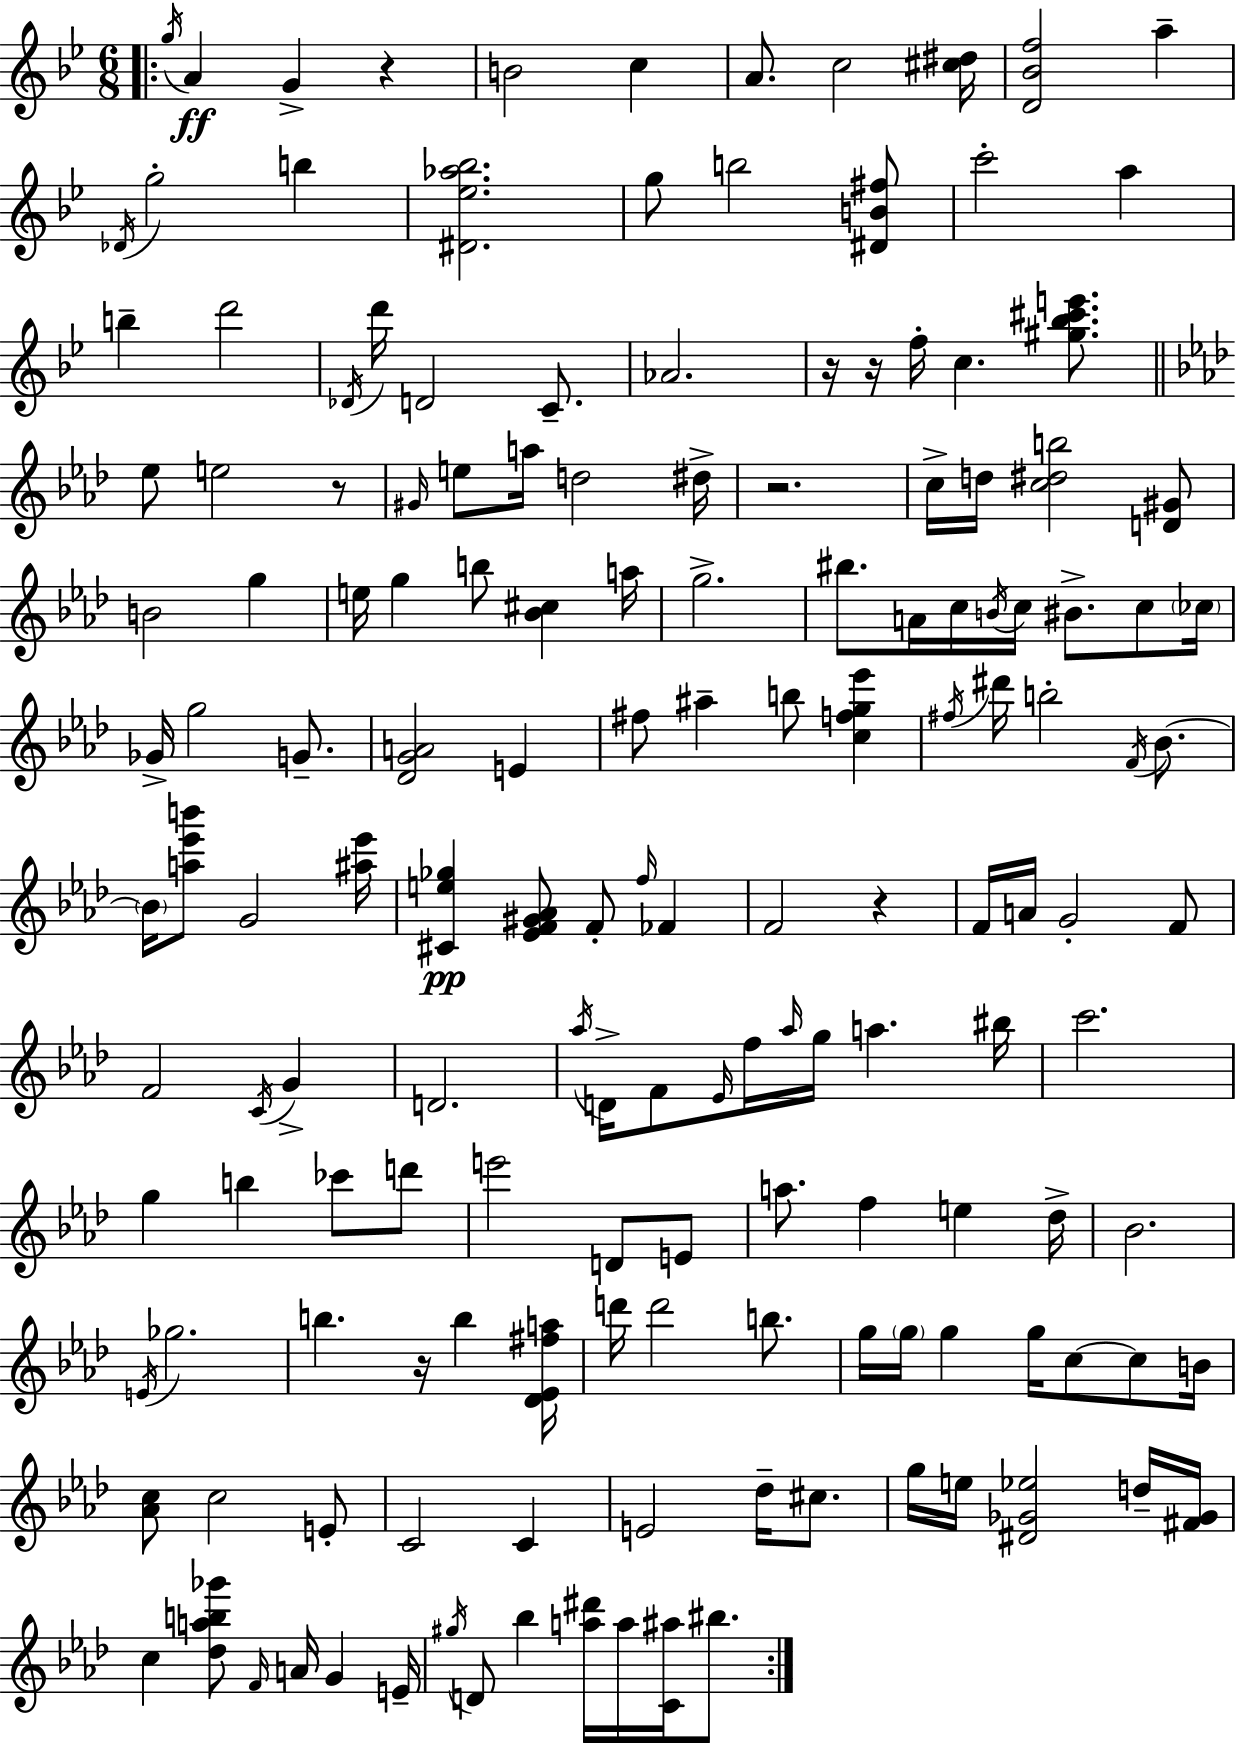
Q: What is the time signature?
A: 6/8